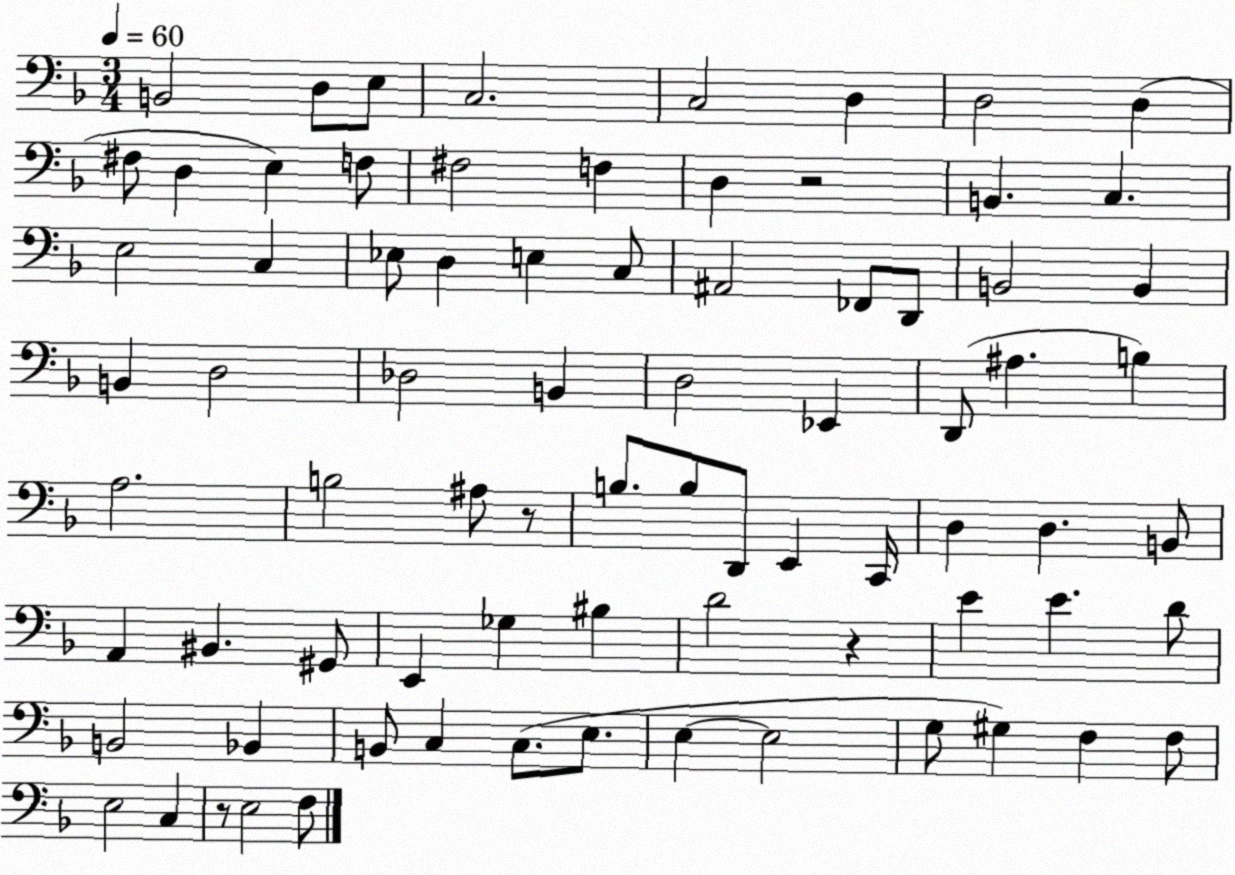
X:1
T:
M:3/4
L:1/8
Q:1/4=60
K:F clef=bass
=B,,4 D, E, | C,6 | C,4 D,2 | D,4 (D,2 |
^F, D,2 E,2) =F, | ^F,4 =F,2 | D,2 z4 | =B,,3 C,3 |
E,4 C,2 | _E, D,2 =E,2 C, | ^A,,4 _F,, D,, | =B,,4 =B,,2 |
=B,,2 D,4 | _D,4 =B,,2 | D,4 _E,,2 | (D,, ^A,3 =B,2) |
A,6 | =B,4 ^A, z | =B,3/2 =B, D,, E,,2 C,,/2 | D,2 D,3 =B,, |
A,,2 ^B,,3 ^G,, | E,,2 _G,2 ^B,2 | D4 z2 | E2 E3 D |
=B,,4 _B,,2 | =B,, C,2 (C,3/2 E,3/2 | E,2- E,4 | G, ^G,2) F,2 F, |
E,4 C,2 | z E,4 F, |]